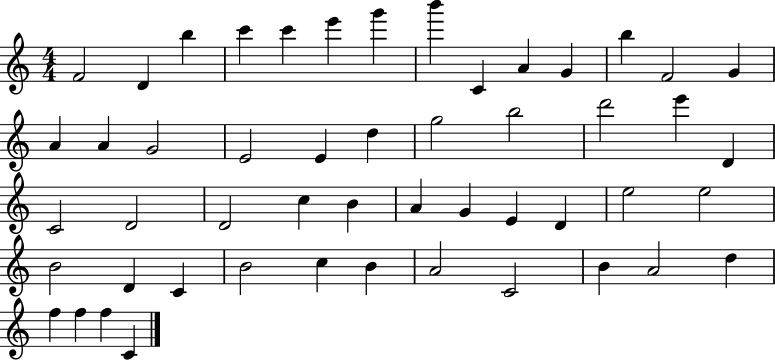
F4/h D4/q B5/q C6/q C6/q E6/q G6/q B6/q C4/q A4/q G4/q B5/q F4/h G4/q A4/q A4/q G4/h E4/h E4/q D5/q G5/h B5/h D6/h E6/q D4/q C4/h D4/h D4/h C5/q B4/q A4/q G4/q E4/q D4/q E5/h E5/h B4/h D4/q C4/q B4/h C5/q B4/q A4/h C4/h B4/q A4/h D5/q F5/q F5/q F5/q C4/q